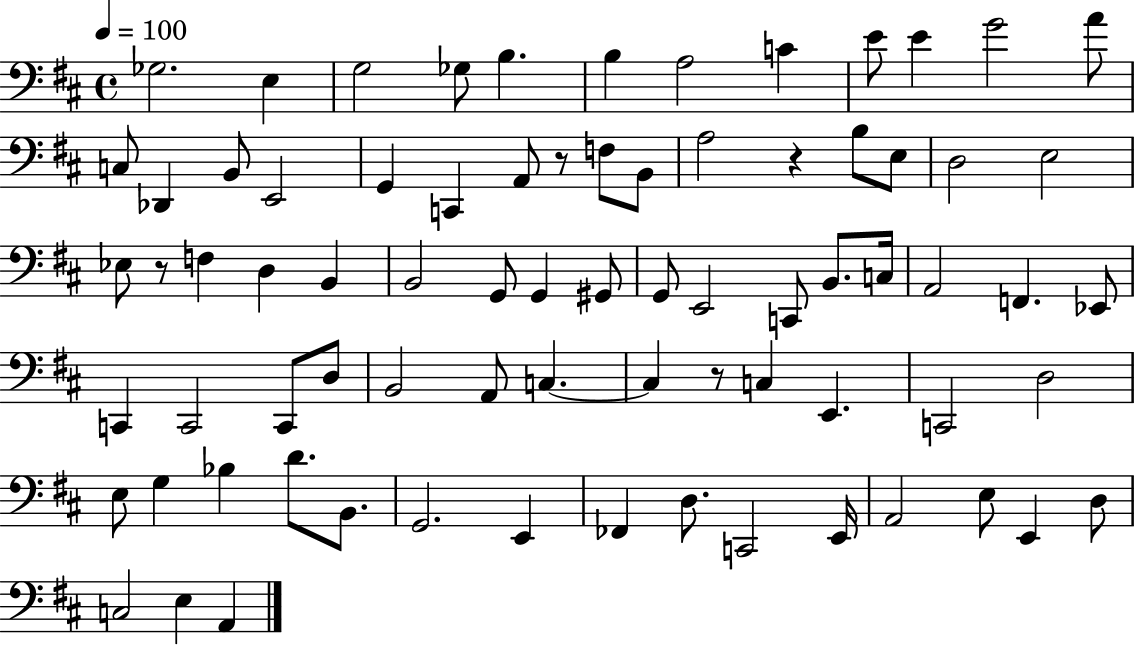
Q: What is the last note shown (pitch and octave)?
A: A2